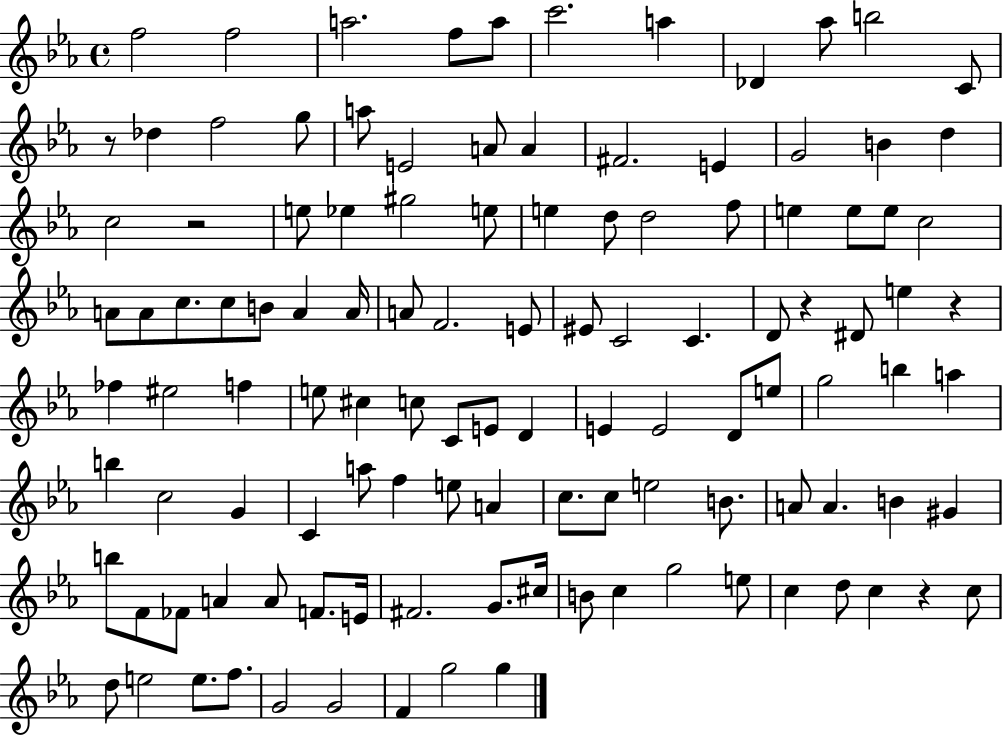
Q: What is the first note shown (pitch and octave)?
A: F5